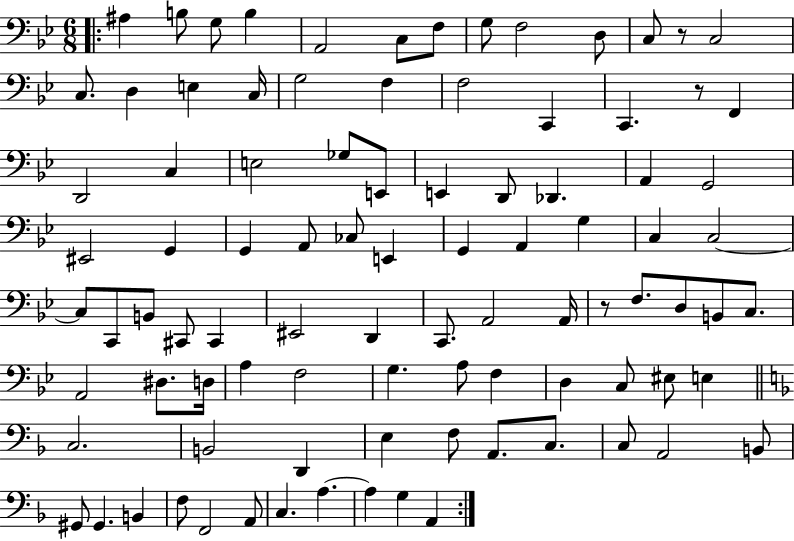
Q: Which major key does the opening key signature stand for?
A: Bb major